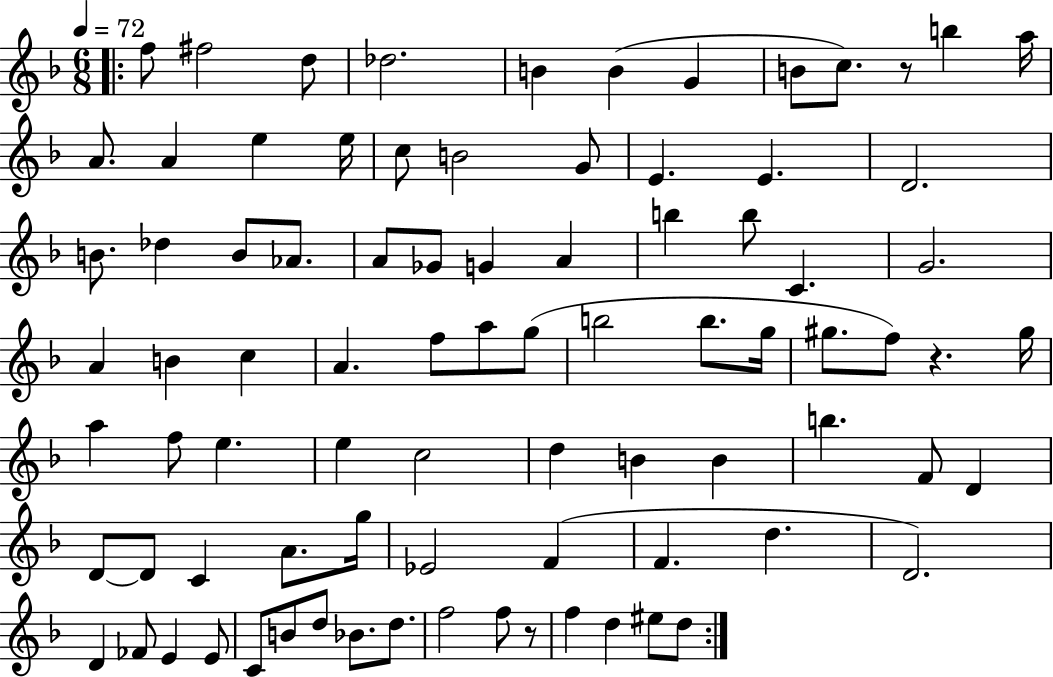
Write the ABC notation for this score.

X:1
T:
M:6/8
L:1/8
Q:1/4=72
K:F
|: f ^f4 d | _d6 | =B2 (=B2 G2 | =B c3/2) z =b2 a/2 |
A3/2 A2 e2 e/2 | c =B4 G | E3 E3 | D6 |
=B3/2 _d2 =B _A3/2 | A _G =G2 A2 | =b2 =b C3 | G6 |
A2 =B2 c2 | A3 f a (g | =b4 =b3/2 g/2 | ^g3/2 f) z3 ^g/2 |
a2 f e3 | e2 c4 | d2 =B2 =B2 | =b3 F D2 |
D- D C2 A3/2 g/2 | _E4 (F2 | F3 d3 | D6) |
D2 _F E2 E | C =B d _B3/2 d3/2 | f4 f z | f2 d2 ^e d :|